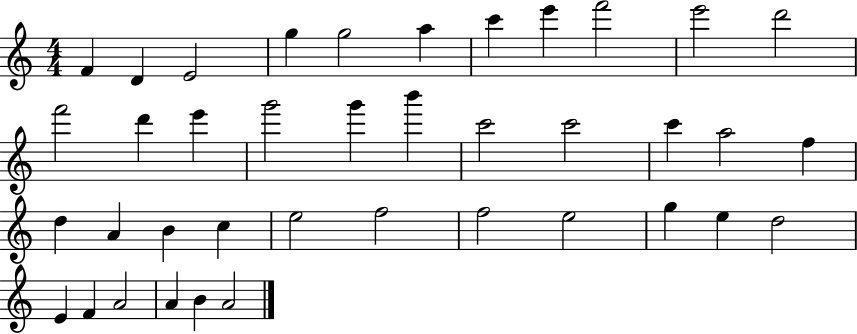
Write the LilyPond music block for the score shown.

{
  \clef treble
  \numericTimeSignature
  \time 4/4
  \key c \major
  f'4 d'4 e'2 | g''4 g''2 a''4 | c'''4 e'''4 f'''2 | e'''2 d'''2 | \break f'''2 d'''4 e'''4 | g'''2 g'''4 b'''4 | c'''2 c'''2 | c'''4 a''2 f''4 | \break d''4 a'4 b'4 c''4 | e''2 f''2 | f''2 e''2 | g''4 e''4 d''2 | \break e'4 f'4 a'2 | a'4 b'4 a'2 | \bar "|."
}